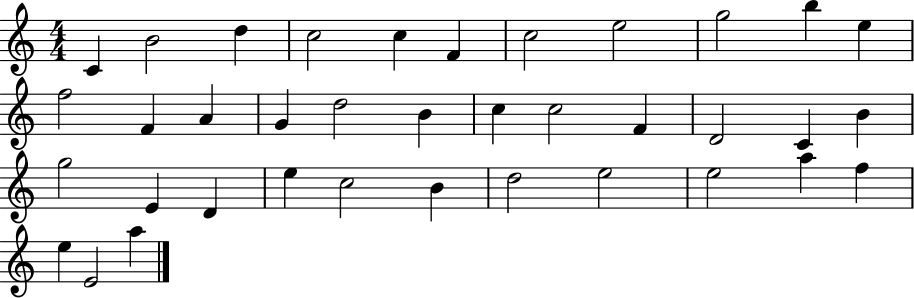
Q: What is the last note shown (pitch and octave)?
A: A5